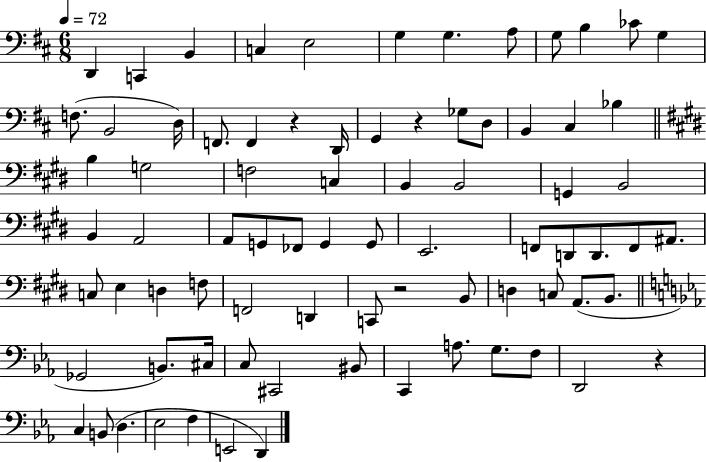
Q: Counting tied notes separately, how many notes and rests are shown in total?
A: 79